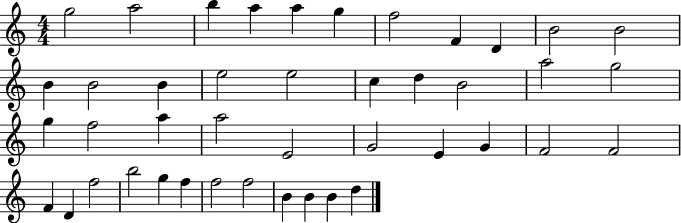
G5/h A5/h B5/q A5/q A5/q G5/q F5/h F4/q D4/q B4/h B4/h B4/q B4/h B4/q E5/h E5/h C5/q D5/q B4/h A5/h G5/h G5/q F5/h A5/q A5/h E4/h G4/h E4/q G4/q F4/h F4/h F4/q D4/q F5/h B5/h G5/q F5/q F5/h F5/h B4/q B4/q B4/q D5/q